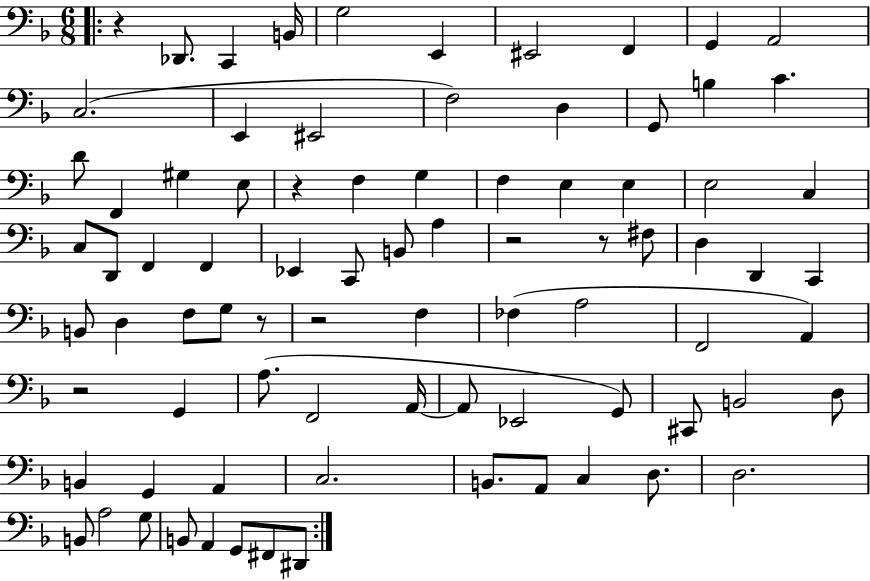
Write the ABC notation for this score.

X:1
T:
M:6/8
L:1/8
K:F clef=bass
|: z2 _D,,3/2 C,,2 =B,,/2 | G,4 E,,2 | ^E,,4 F,,2 | G,,2 A,,4 |
(C,6 | E,,2 ^E,,4 | F,4) D,2 | G,, =B,2 C3 |
D F,,2 ^G,2 E, | z2 F,2 G,2 | F,2 E,2 E,2 | E,4 C,2 |
C, D,, F,,2 F,,2 | _E,,2 C,, =B,, A,2 | z4 z ^F, | D,2 D,,2 C,,2 |
=B,, D,2 F, G, z | z4 F,2 | (_F,2 A,4 | F,,4 A,,2) |
z4 G,,2 | (A,3/2 F,,4 A,,/2- | A,, _E,,4 G,,) | ^C,, =B,,4 D, |
=B,,2 G,,2 A,,2 | C,6 | =B,,3/2 A,, C,2 D,3/2 | D,6 |
=B,, A,4 G, | =B,, A,,2 G,, ^F,, ^D,, :|